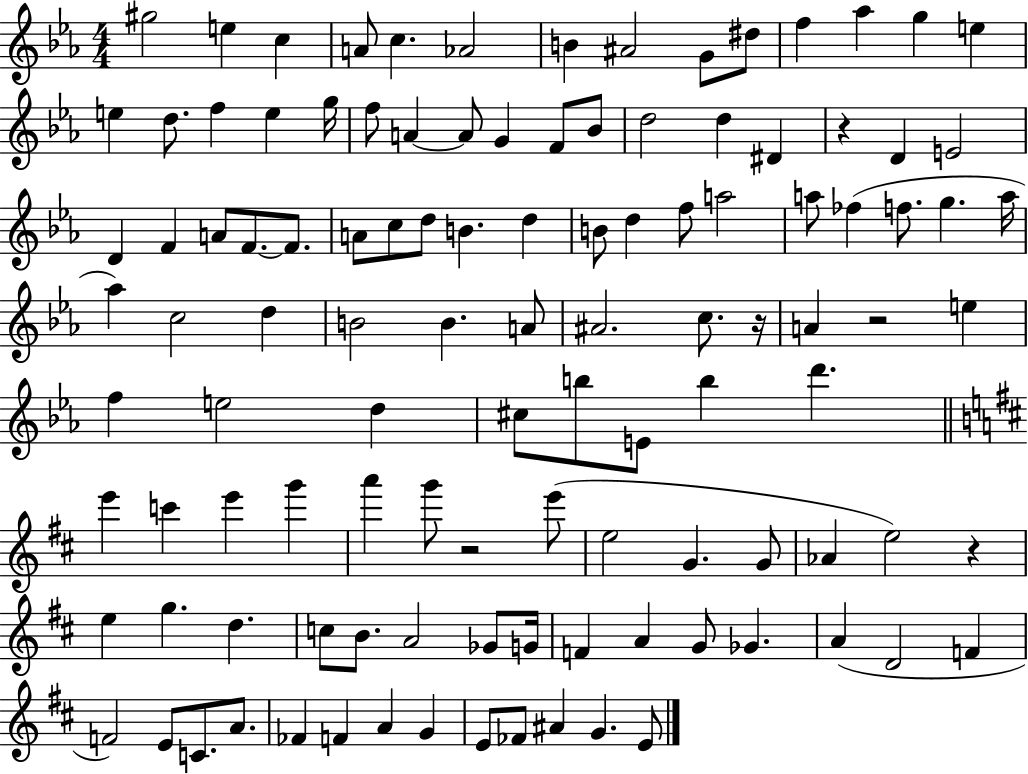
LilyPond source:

{
  \clef treble
  \numericTimeSignature
  \time 4/4
  \key ees \major
  gis''2 e''4 c''4 | a'8 c''4. aes'2 | b'4 ais'2 g'8 dis''8 | f''4 aes''4 g''4 e''4 | \break e''4 d''8. f''4 e''4 g''16 | f''8 a'4~ a'8 g'4 f'8 bes'8 | d''2 d''4 dis'4 | r4 d'4 e'2 | \break d'4 f'4 a'8 f'8.~ f'8. | a'8 c''8 d''8 b'4. d''4 | b'8 d''4 f''8 a''2 | a''8 fes''4( f''8. g''4. a''16 | \break aes''4) c''2 d''4 | b'2 b'4. a'8 | ais'2. c''8. r16 | a'4 r2 e''4 | \break f''4 e''2 d''4 | cis''8 b''8 e'8 b''4 d'''4. | \bar "||" \break \key b \minor e'''4 c'''4 e'''4 g'''4 | a'''4 g'''8 r2 e'''8( | e''2 g'4. g'8 | aes'4 e''2) r4 | \break e''4 g''4. d''4. | c''8 b'8. a'2 ges'8 g'16 | f'4 a'4 g'8 ges'4. | a'4( d'2 f'4 | \break f'2) e'8 c'8. a'8. | fes'4 f'4 a'4 g'4 | e'8 fes'8 ais'4 g'4. e'8 | \bar "|."
}